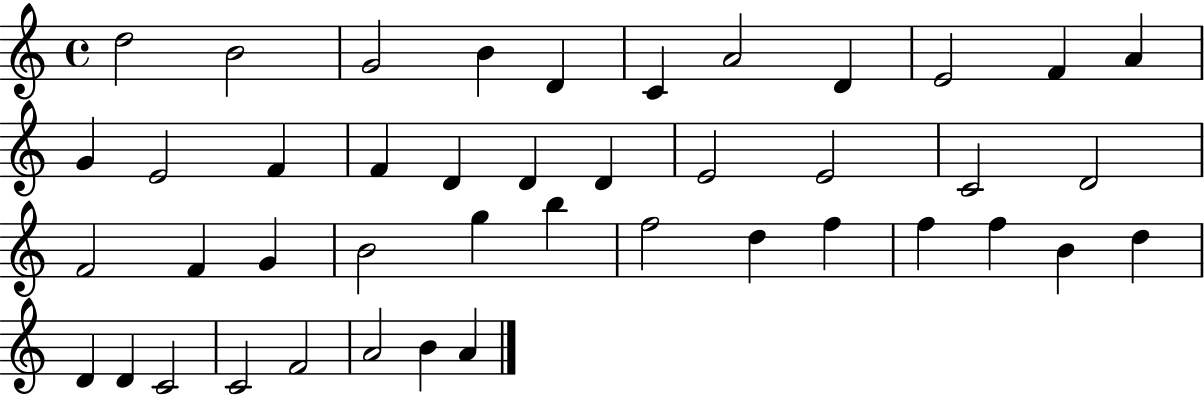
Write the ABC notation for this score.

X:1
T:
M:C
L:1/8
K:C
d4 B4 | G4 B2 D2 | C2 A4 D2 | E4 F2 A2 |
G2 E4 F2 | F2 D2 D2 D2 | E4 E4 | C4 D4 |
F4 F2 G2 | B4 g2 b2 | f4 d2 f2 | f2 f2 B2 d2 |
D2 D2 C4 | C4 F4 | A4 B2 A2 |]